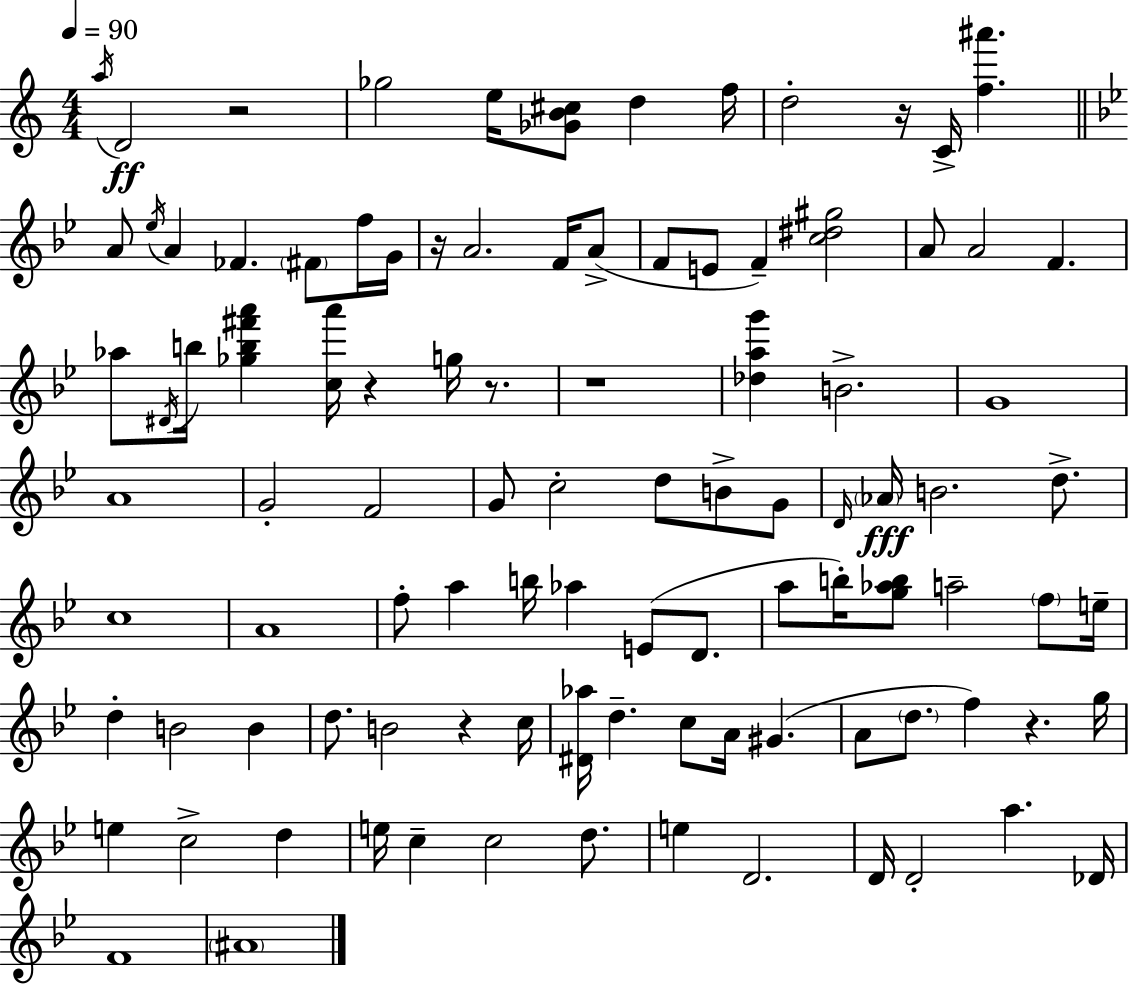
{A5/s} D4/h R/h Gb5/h E5/s [Gb4,B4,C#5]/e D5/q F5/s D5/h R/s C4/s [F5,A#6]/q. A4/e {Eb5/s} A4/q Fb4/q. F#4/e F5/s G4/s R/s A4/h. F4/s A4/e F4/e E4/e F4/q [C5,D#5,G#5]/h A4/e A4/h F4/q. Ab5/e {D#4/s} B5/s [Gb5,B5,F#6,A6]/q [C5,A6]/s R/q G5/s R/e. R/w [Db5,A5,G6]/q B4/h. G4/w A4/w G4/h F4/h G4/e C5/h D5/e B4/e G4/e {D4/s} Ab4/s B4/h. D5/e. C5/w A4/w F5/e A5/q B5/s Ab5/q E4/e D4/e. A5/e B5/s [G5,Ab5,B5]/e A5/h F5/e E5/s D5/q B4/h B4/q D5/e. B4/h R/q C5/s [D#4,Ab5]/s D5/q. C5/e A4/s G#4/q. A4/e D5/e. F5/q R/q. G5/s E5/q C5/h D5/q E5/s C5/q C5/h D5/e. E5/q D4/h. D4/s D4/h A5/q. Db4/s F4/w A#4/w